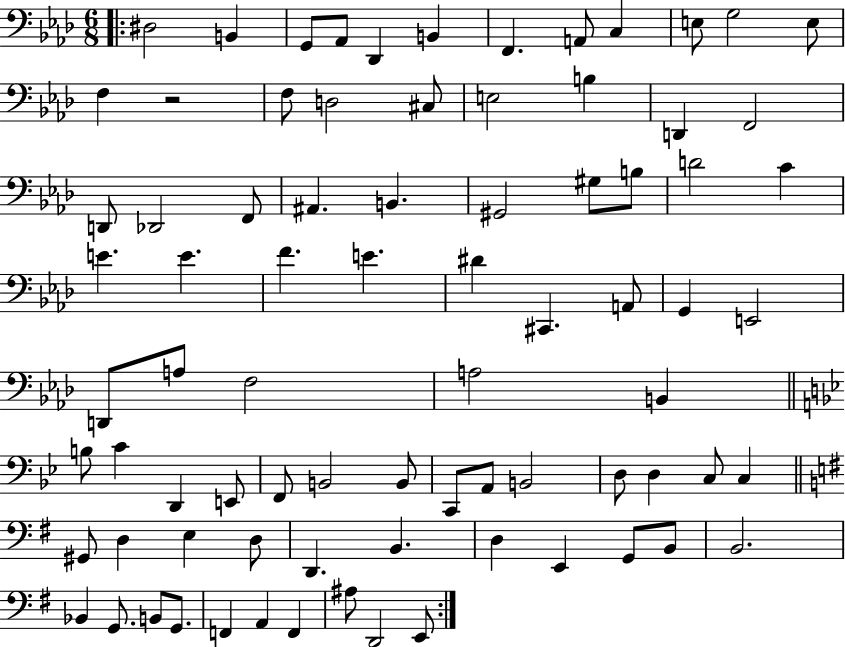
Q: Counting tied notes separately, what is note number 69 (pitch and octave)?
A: B2